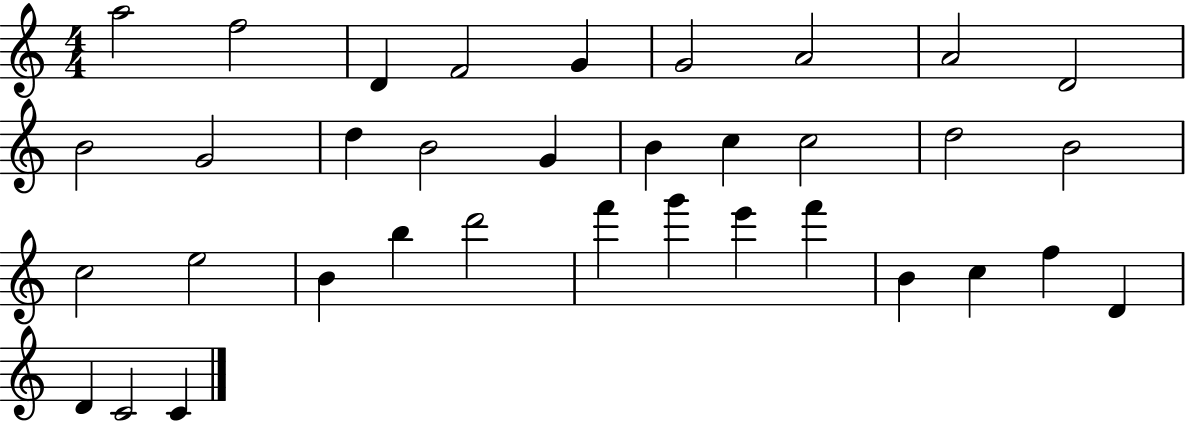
A5/h F5/h D4/q F4/h G4/q G4/h A4/h A4/h D4/h B4/h G4/h D5/q B4/h G4/q B4/q C5/q C5/h D5/h B4/h C5/h E5/h B4/q B5/q D6/h F6/q G6/q E6/q F6/q B4/q C5/q F5/q D4/q D4/q C4/h C4/q